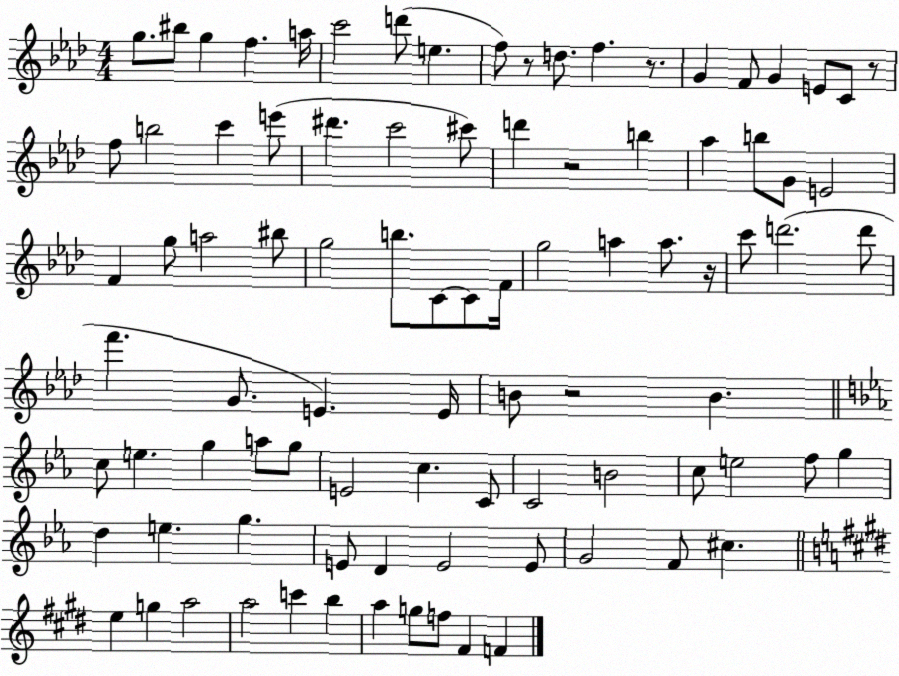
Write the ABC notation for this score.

X:1
T:
M:4/4
L:1/8
K:Ab
g3/2 ^b g2 f3 =a/2 | c'4 (=d' =e3 | f) z =d3/2 f3 z3/2 | G2 F G2 =E C z |
f =b4 c'2 (=e' | ^d'3 c'4 ^c') | =d'2 z4 =b2 | a2 =b G =E4 |
F2 g =a4 ^b | g4 =b3/2 C- C F/2 | g4 =a2 =a3/2 z/2 | c' (=d'6 =d' |
f'3 G3/2 =E3) =E/2 | =B z4 =B3 ||
K:Eb
c =e3 g2 =a g | =E4 c3 C | C4 =B4 | c =e4 f g2 |
d2 =e3 g3 | =E D2 =E4 =E | G4 F ^c3 ||
K:E
e2 =g2 a4 | a4 =c'2 b2 | a2 =g =f ^F2 =F2 |]